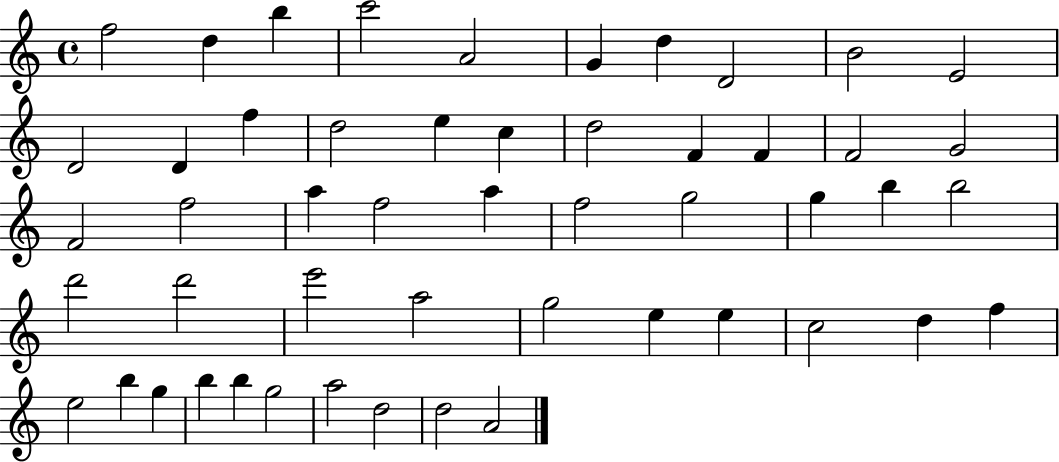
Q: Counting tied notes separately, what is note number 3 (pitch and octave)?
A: B5